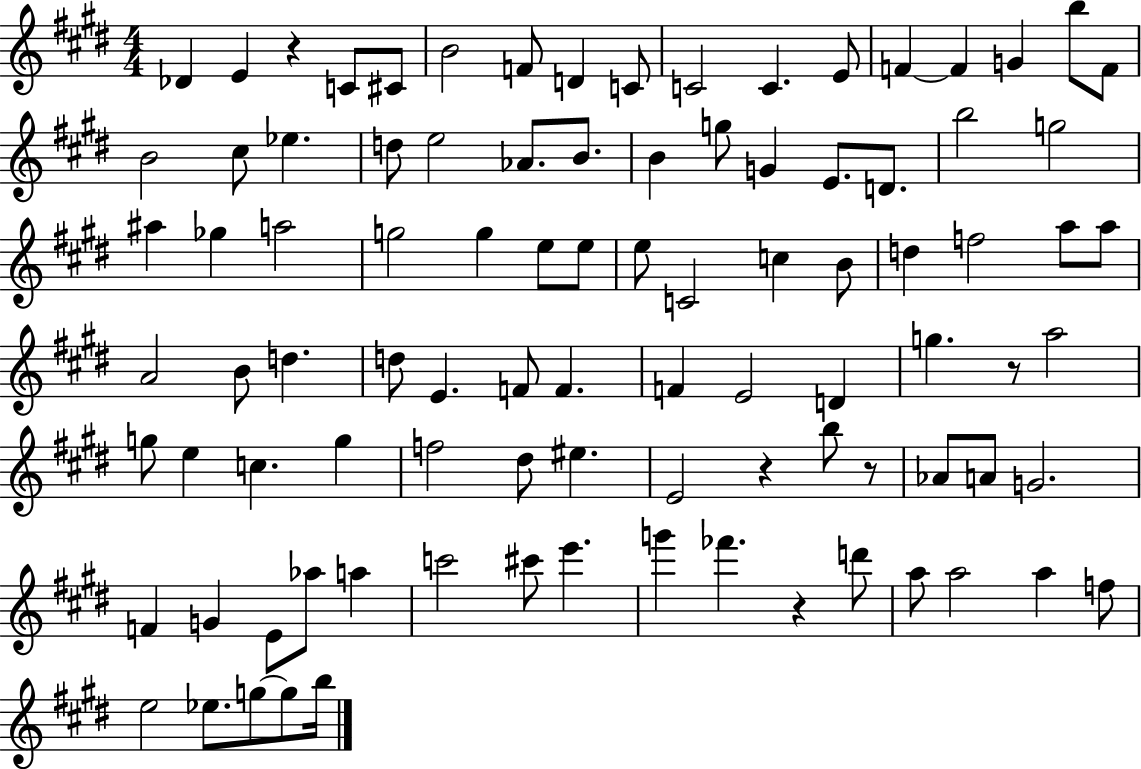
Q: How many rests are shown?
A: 5